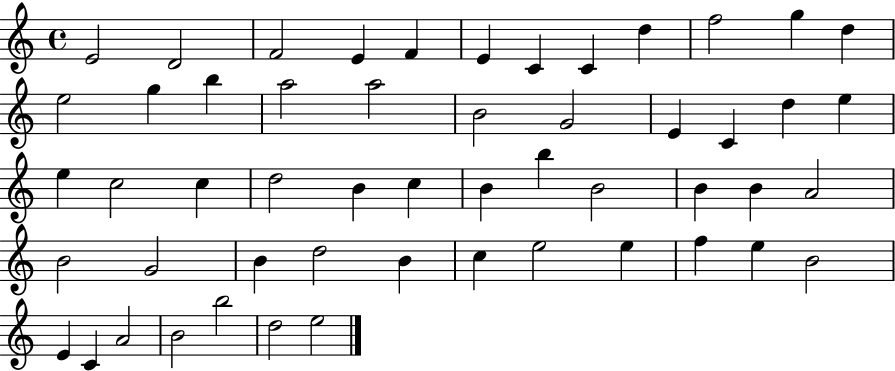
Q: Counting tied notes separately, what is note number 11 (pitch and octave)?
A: G5